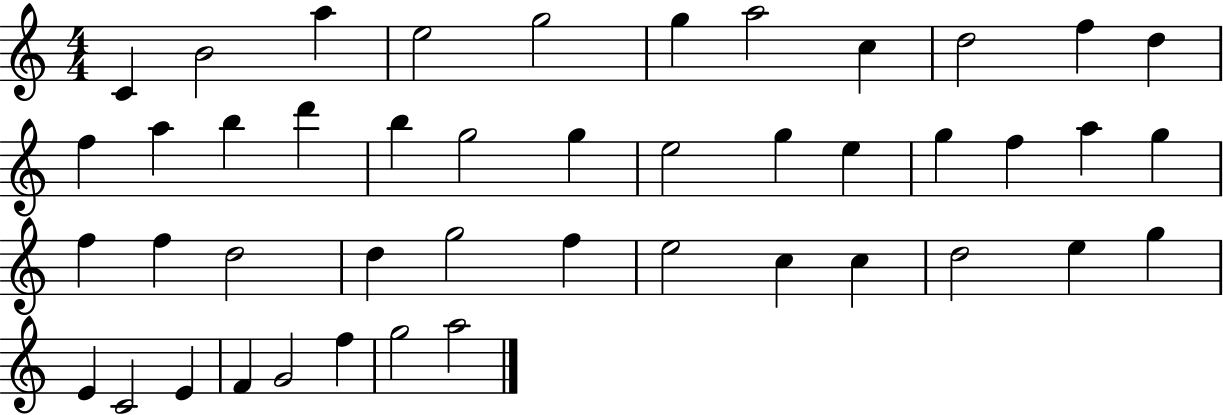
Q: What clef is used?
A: treble